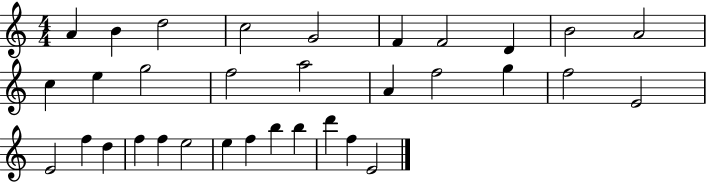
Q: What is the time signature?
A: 4/4